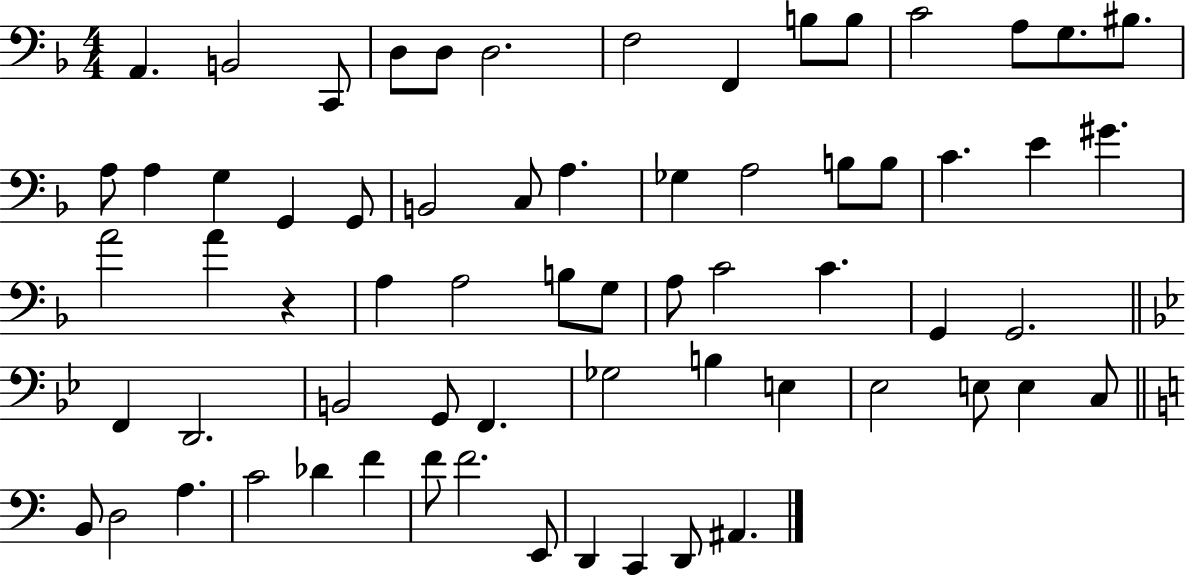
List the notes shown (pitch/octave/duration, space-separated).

A2/q. B2/h C2/e D3/e D3/e D3/h. F3/h F2/q B3/e B3/e C4/h A3/e G3/e. B#3/e. A3/e A3/q G3/q G2/q G2/e B2/h C3/e A3/q. Gb3/q A3/h B3/e B3/e C4/q. E4/q G#4/q. A4/h A4/q R/q A3/q A3/h B3/e G3/e A3/e C4/h C4/q. G2/q G2/h. F2/q D2/h. B2/h G2/e F2/q. Gb3/h B3/q E3/q Eb3/h E3/e E3/q C3/e B2/e D3/h A3/q. C4/h Db4/q F4/q F4/e F4/h. E2/e D2/q C2/q D2/e A#2/q.